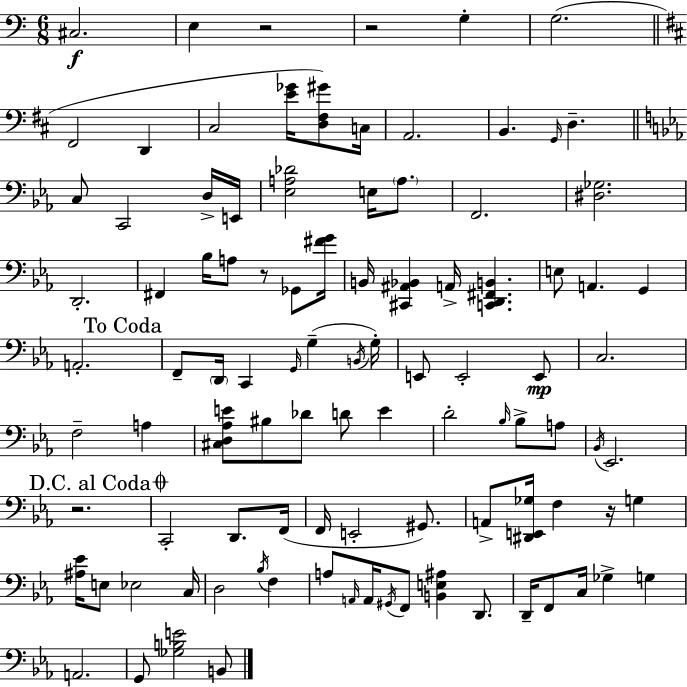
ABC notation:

X:1
T:
M:6/8
L:1/8
K:C clef=bass
!f!^C,6 | E,2 z4 | z4 .G,2 | (G,6 ||
K:D clef=bass
F,,4 D,,2 | C,4 [E_G]/2 [D,F,^G]) =C,/2 | A,,6 | B,,3 {G,,/2} !tenuto!D,3 ||
K:Cm clef=bass
C, C,,4 !accent!D,/2 =E,,/2 | [E,=A,_D]4 =E,/2 =A,3/2 | F,,6 | [^D,_G,]6 |
.D,,6 | ^F,,2 B,/2 =A, z _G,, [^F=G]/2 | =B,,/2 [^C,,^A,,_B,,]2 !accent!=A,,/2 [=C,,D,,^F,,=B,,]3 | =E, =A,,3 G,,2 |
.=A,,6 "^To Coda"| !tenuto!F,, D,,/2 C,,2 {G,,/2} (!tenuto!G,2 {/=B,,/2} .G,/2) | =E,, .=E,,4 !mp!=E,, | C,6 |
!tenuto!F,4 =A,2 | [^C,D,A,=E] ^B, _D =D =E2 | .D4 {B,/2} !accent!B, =A, | {/B,,/2} E,,6 |
z6 "^D.C. al Coda"| !coda!.C,,4 D,,3/2 (F,,/2 | F,,/2 .=E,,4 ^G,,3/2) | !accent!=A,, [^D,,=E,,_G,]/2 F,2 z/2 =G,2 |
[^A,E]/2 =E, _E,4 C,/2 | D,4 {/B,/2} F,2 | =A, {=A,,/2} =A,,/2 {/^G,,/2} F,, [=B,,=E,^A,]2 D,,3/2 | !tenuto!D,,/2 F,, C,/2 !accent!_G,2 =G,2 |
=A,,6 | G,, [_G,=B,=E]4 =B,, |]